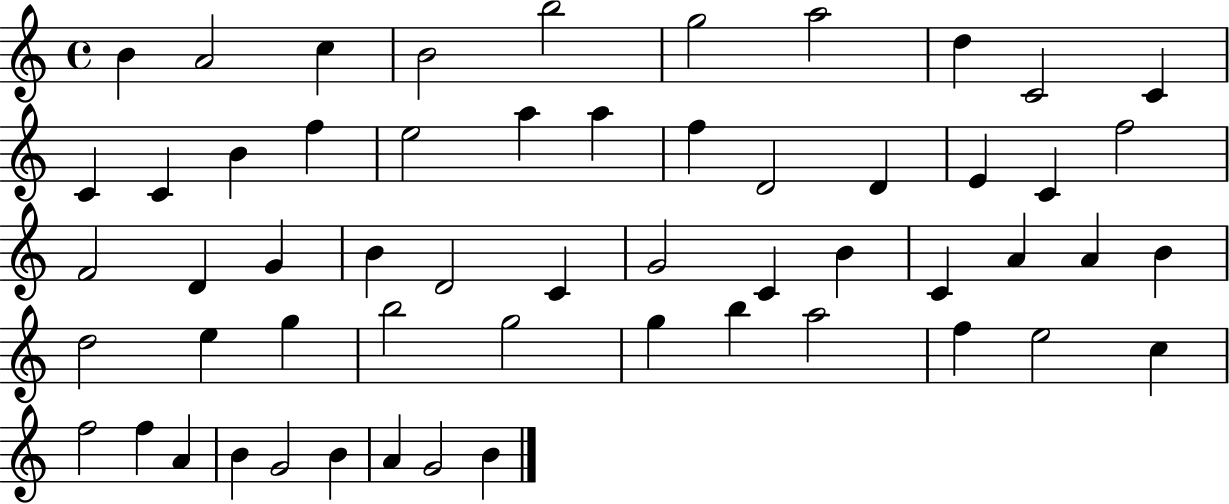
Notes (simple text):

B4/q A4/h C5/q B4/h B5/h G5/h A5/h D5/q C4/h C4/q C4/q C4/q B4/q F5/q E5/h A5/q A5/q F5/q D4/h D4/q E4/q C4/q F5/h F4/h D4/q G4/q B4/q D4/h C4/q G4/h C4/q B4/q C4/q A4/q A4/q B4/q D5/h E5/q G5/q B5/h G5/h G5/q B5/q A5/h F5/q E5/h C5/q F5/h F5/q A4/q B4/q G4/h B4/q A4/q G4/h B4/q